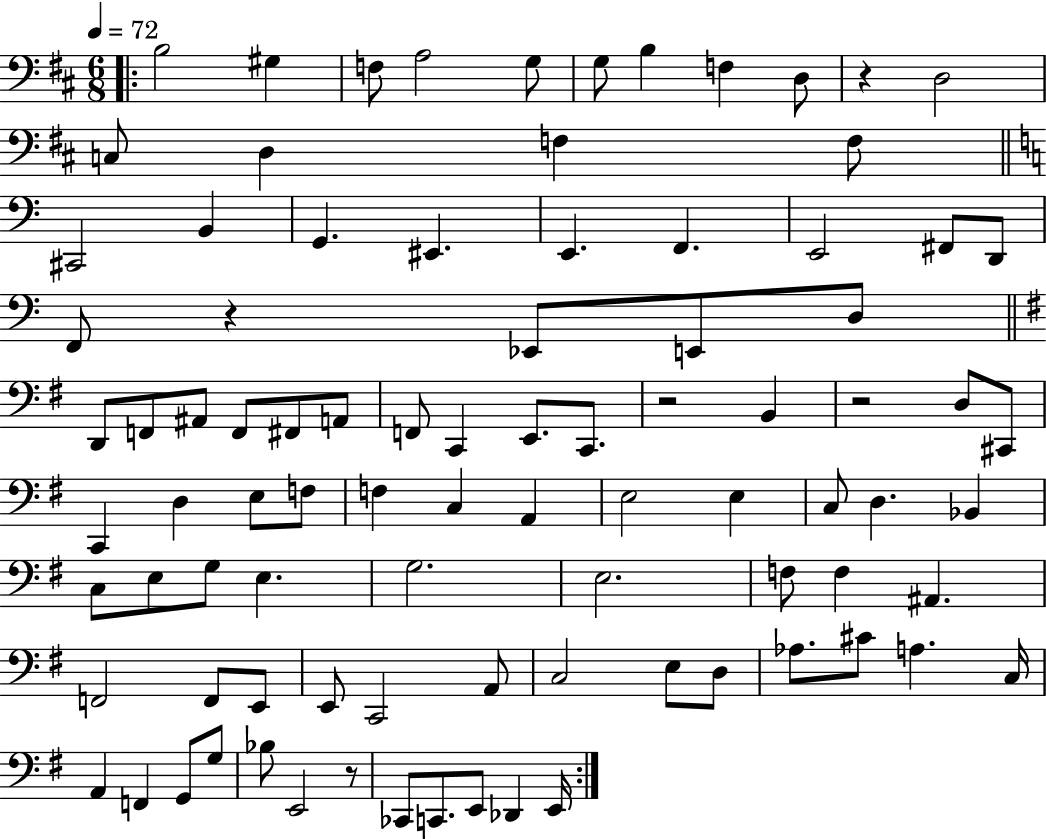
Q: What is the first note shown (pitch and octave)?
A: B3